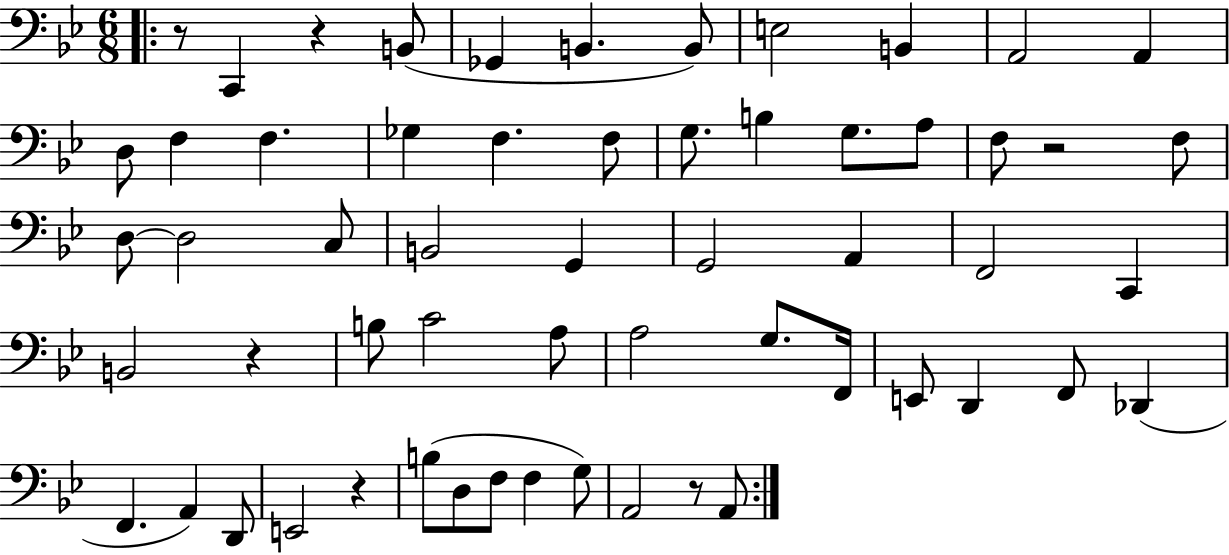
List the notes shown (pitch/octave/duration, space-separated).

R/e C2/q R/q B2/e Gb2/q B2/q. B2/e E3/h B2/q A2/h A2/q D3/e F3/q F3/q. Gb3/q F3/q. F3/e G3/e. B3/q G3/e. A3/e F3/e R/h F3/e D3/e D3/h C3/e B2/h G2/q G2/h A2/q F2/h C2/q B2/h R/q B3/e C4/h A3/e A3/h G3/e. F2/s E2/e D2/q F2/e Db2/q F2/q. A2/q D2/e E2/h R/q B3/e D3/e F3/e F3/q G3/e A2/h R/e A2/e